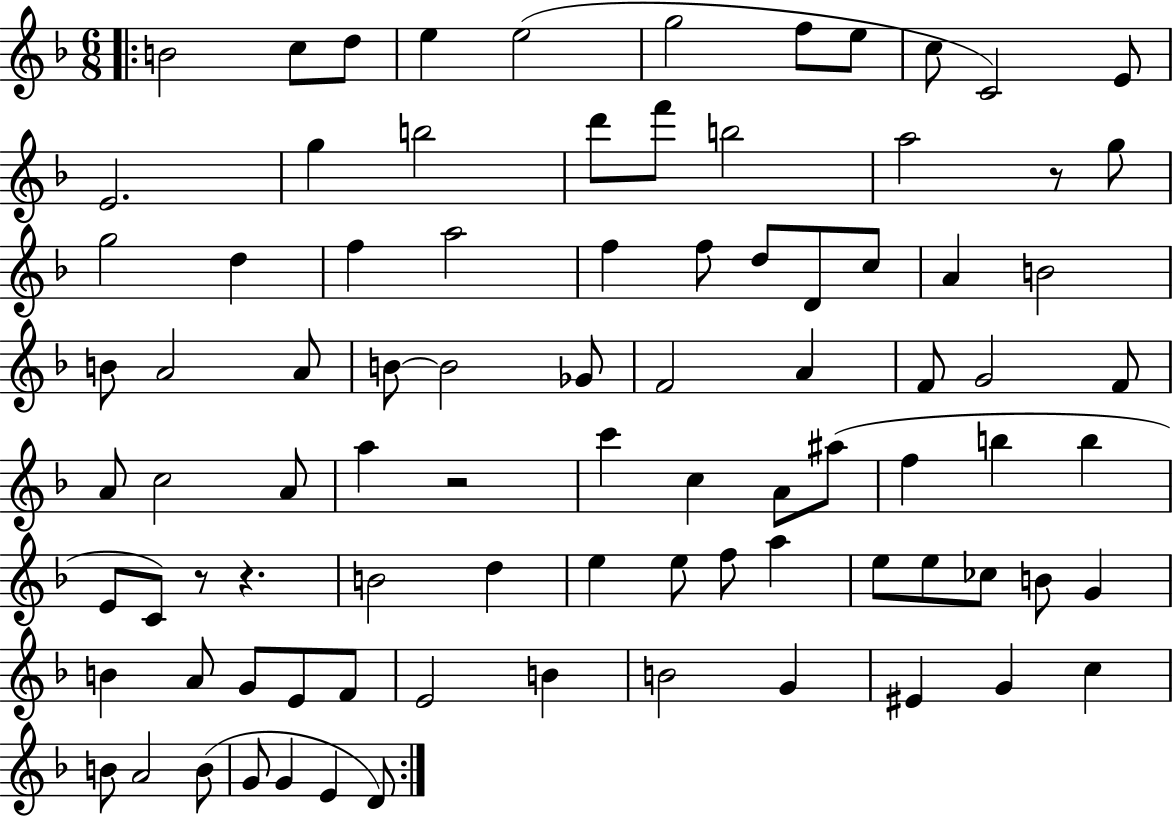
X:1
T:
M:6/8
L:1/8
K:F
|: =B4 c d | e2 (e4 | g4 f e | c C4) E |
E6 | g2 =b4 | d' f' =b4 | a4 z g |
g4 d2 | f2 a4 | f2 f d D c | A2 =B4 |
=B A4 A | =B- =B4 _G | F4 A2 | F G4 F |
A c4 A | a2 z4 | c'2 c2 A (^a | f2 =b2 =b2 |
E C) z z3 | =B4 d2 | e2 e f a2 | e e _c =B G2 |
=B2 A G E F | E4 =B2 | =B4 G2 | ^E2 G2 c2 |
=B A4 (=B | G G2 E2 D) :|